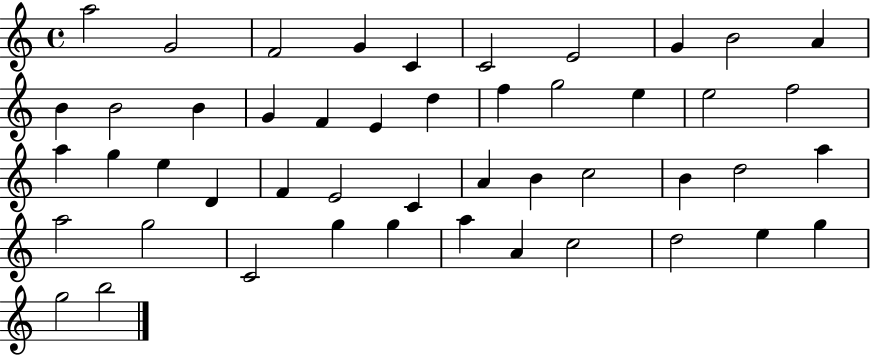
{
  \clef treble
  \time 4/4
  \defaultTimeSignature
  \key c \major
  a''2 g'2 | f'2 g'4 c'4 | c'2 e'2 | g'4 b'2 a'4 | \break b'4 b'2 b'4 | g'4 f'4 e'4 d''4 | f''4 g''2 e''4 | e''2 f''2 | \break a''4 g''4 e''4 d'4 | f'4 e'2 c'4 | a'4 b'4 c''2 | b'4 d''2 a''4 | \break a''2 g''2 | c'2 g''4 g''4 | a''4 a'4 c''2 | d''2 e''4 g''4 | \break g''2 b''2 | \bar "|."
}